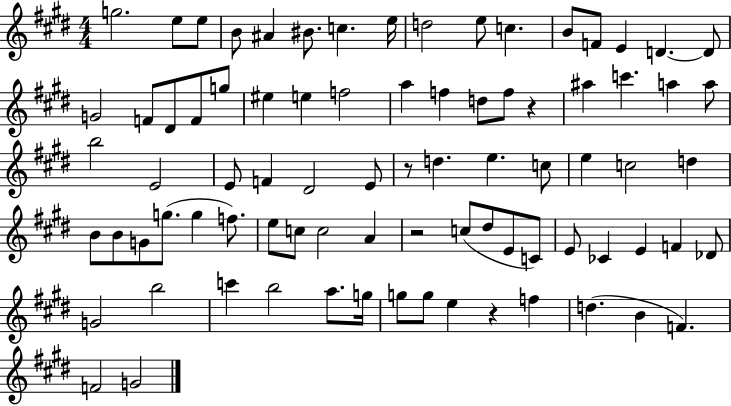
X:1
T:
M:4/4
L:1/8
K:E
=g6 e e | B ^A2 ^B3/2 =c3 e/2 | =d4 e =c3 | B =F E2 =D3- =D |
=G4 =F D =F =g | ^e2 =e2 =f4 | a2 =f2 =d =f z2 | ^a2 =c'3 =a2 =a |
b4 E4 | E =F2 D4 E | z =d3 e3 =c | e2 =c4 =d2 |
B B =G (=g3/2 =g2 =f3/2) | e =c =c4 A2 | z4 (=c d E =C) | E _C2 E2 =F2 _D |
=G4 b4 | =c'2 b4 a3/2 =g/2 | =g =g e2 z2 =f2 | (=d3 B2 =F3) |
=F4 =G4 |]